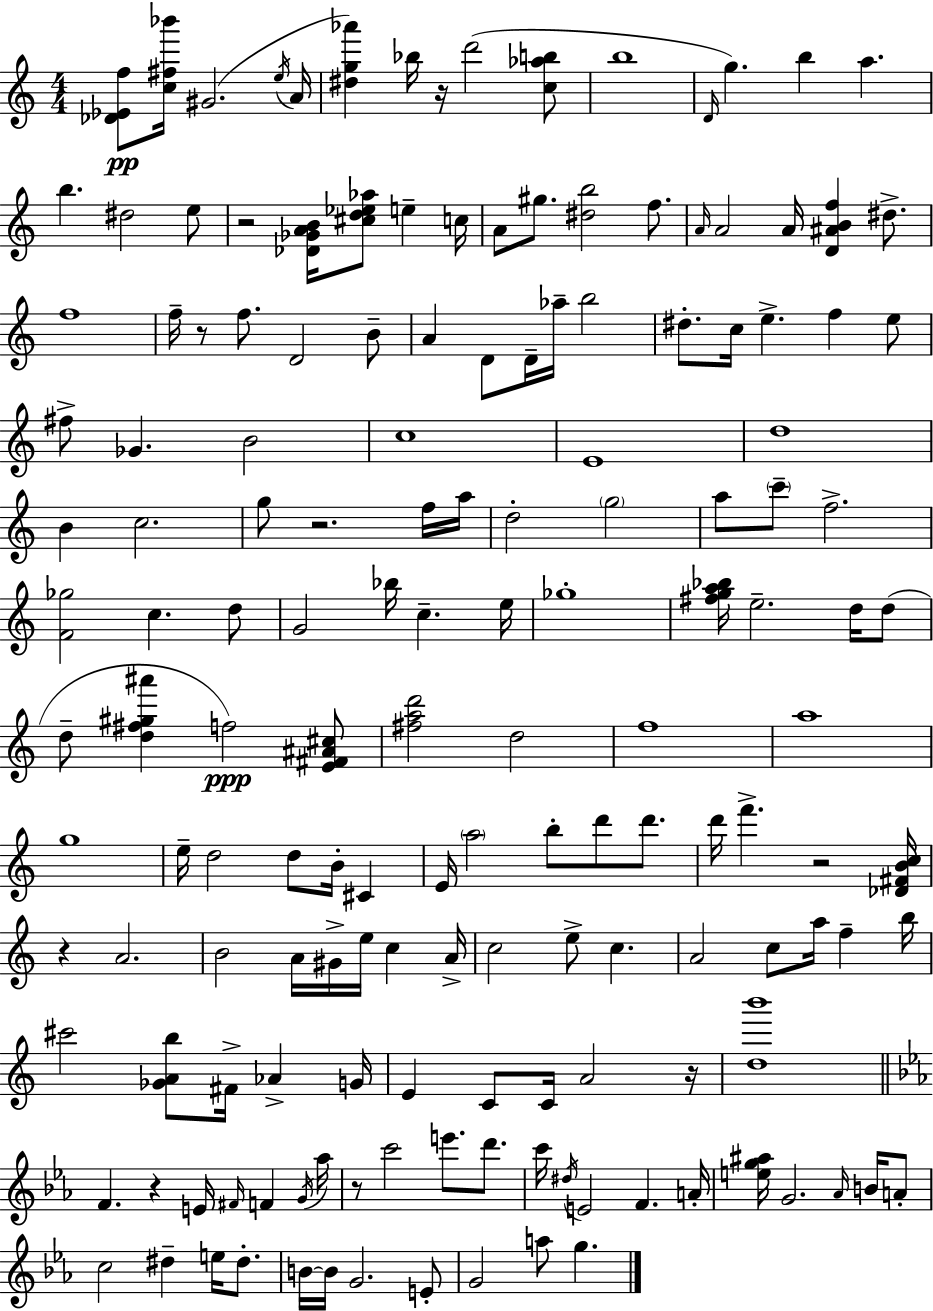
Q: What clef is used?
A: treble